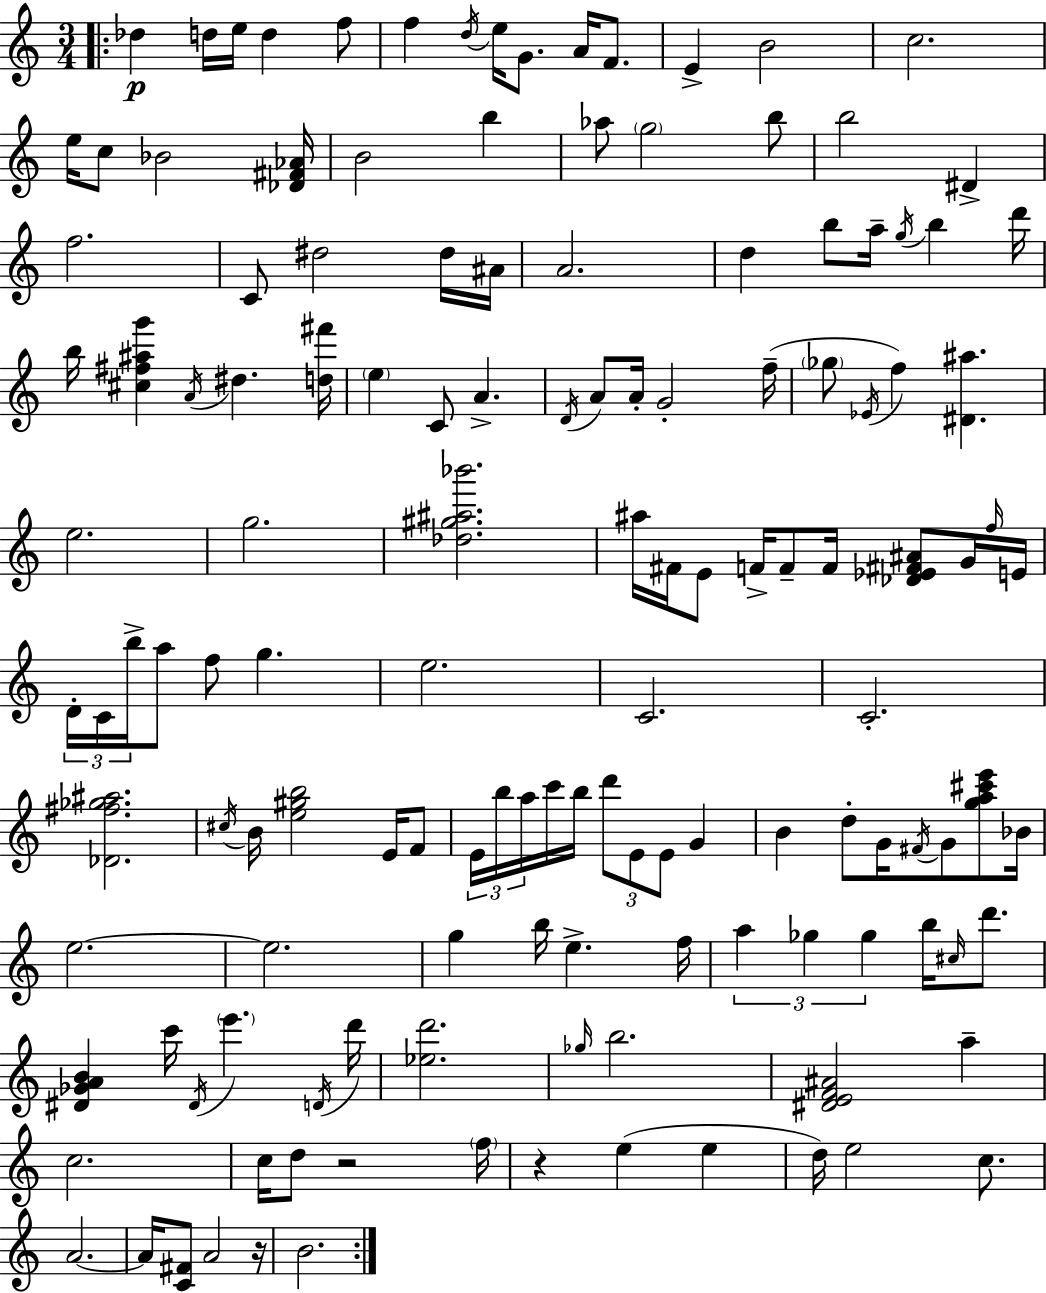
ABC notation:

X:1
T:
M:3/4
L:1/8
K:C
|: !p!_d2 =d/2 e/2 =d2 f | f2 {/d/2} e/2 G3/2 A/2 F3/2 | !accent!E2 B4 | c6 |
e/2 c _B4 [_D^F_A]/2 | B4 b2 | _a g4 b | b4 !accent!^D2 |
f6 | C ^d4 ^d/2 ^A/2 | A6 | d2 b !tenuto!a/2 {/g/2} b2 d'/2 |
b/2 [^c^f^ag']2 {/=A/2} ^d3 [=d^f']/2 | e2 C !accent!A3 | {/D/2} A .A/2 .G4 (!tenuto!f/2 | _g {/_E/2} f2) [^D^a]3 |
e6 | g6 | [_d^g^a_b']6 | ^a/2 ^F/2 E !accent!=F/2 !tenuto!=F =F/2 [_D_E^F^A] G/2 {=f/2} =E/2 |
(3.D/2 C/2 !accent!b/2 a f g3 | e6 | C6 | .C6 |
[_D^f_g^a]6 | {/^c/2} B/2 [e^gb]4 E/2 F | (3E/2 b/2 a/2 c'/2 b/2 (3d' E E G2 | B2 .d G/2 {/^F/2} G [ga^c'e'] _B/2 |
e6- | e6 | g2 b/2 !accent!e3 f/2 | (3a2 _g2 _g2 b/2 {^c/2} d'3/2 |
[^D_GAB]2 c'/2 {/^D/2} e'3 {/=D/2} =d'/2 | [_ed']6 | {_g/2} b6 | [^DEF^A]4 !tenuto!=a2 |
c6 | c/2 d z4 f/2 | z2 (e2 e2 | d/2) e4 c3/2 |
A6- | A/2 [C^F] A4 z/2 | B6 :|